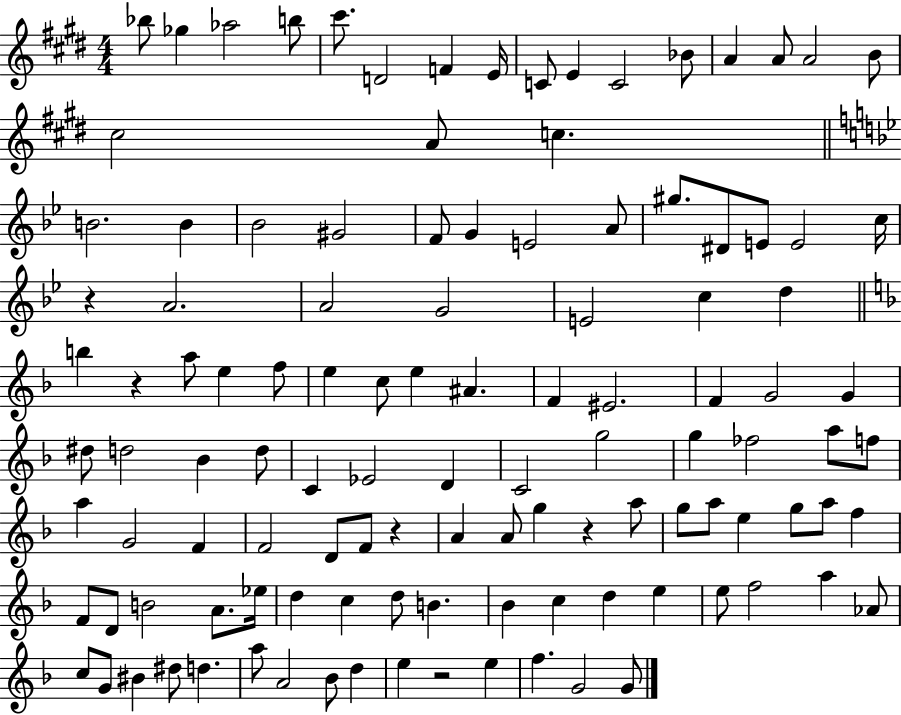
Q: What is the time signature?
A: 4/4